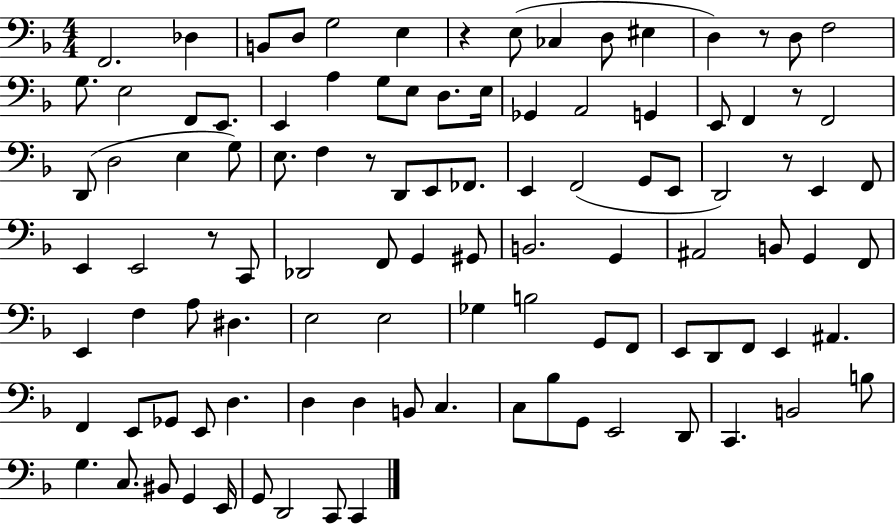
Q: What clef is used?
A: bass